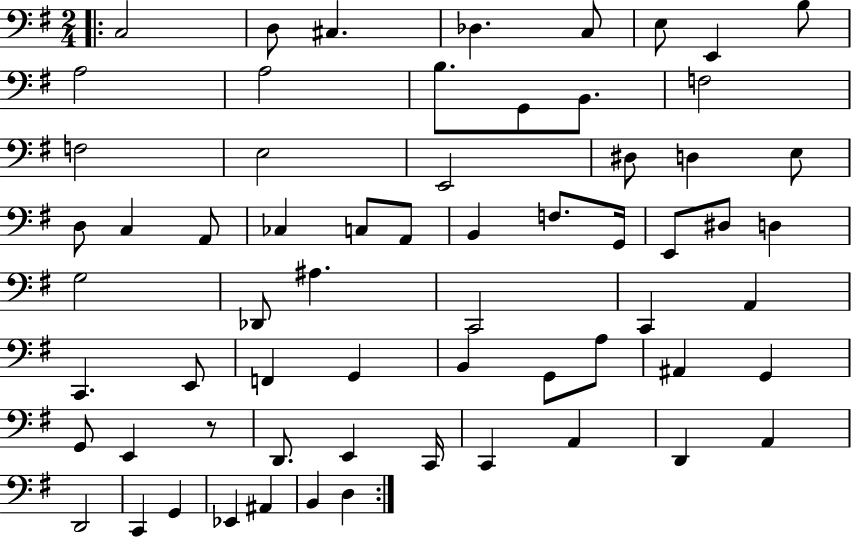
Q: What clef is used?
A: bass